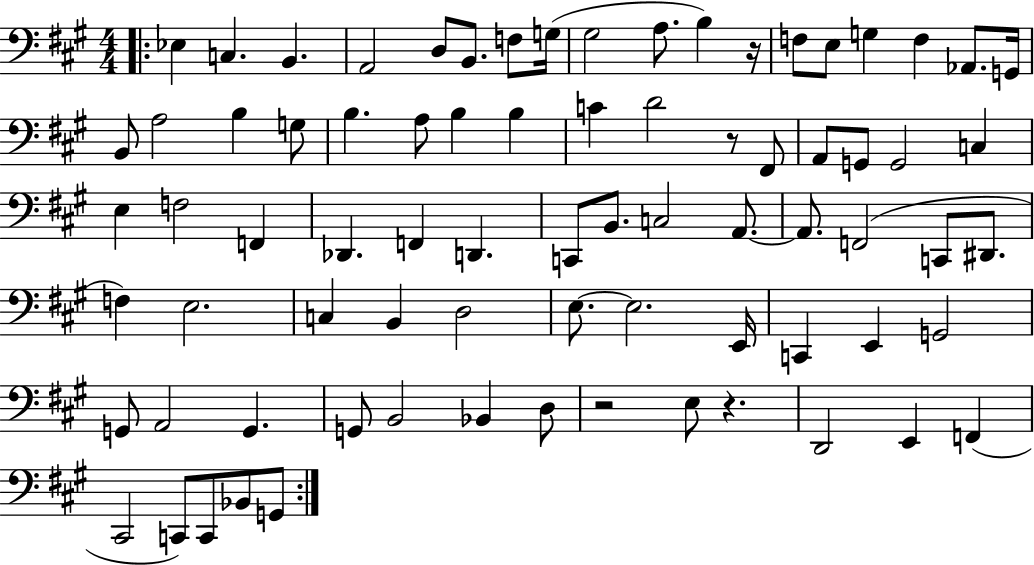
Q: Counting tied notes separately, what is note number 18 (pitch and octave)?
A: B2